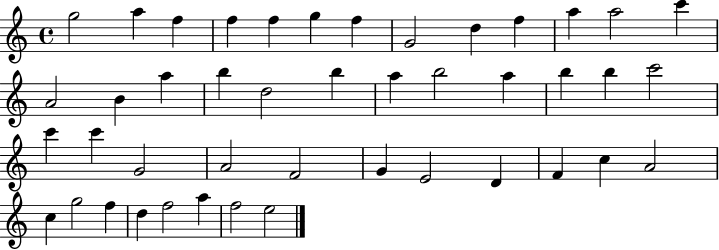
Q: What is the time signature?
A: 4/4